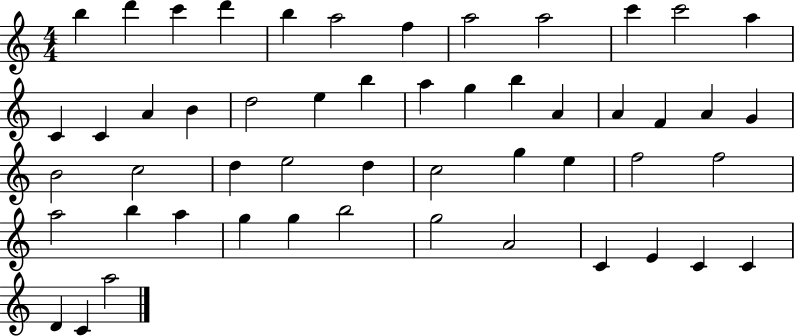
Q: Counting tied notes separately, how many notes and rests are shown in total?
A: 52